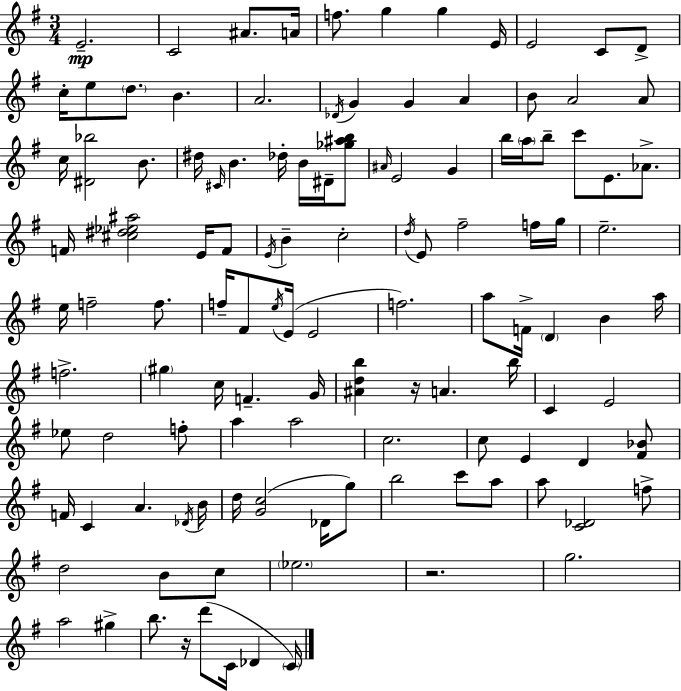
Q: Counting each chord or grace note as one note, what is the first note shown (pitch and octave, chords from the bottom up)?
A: E4